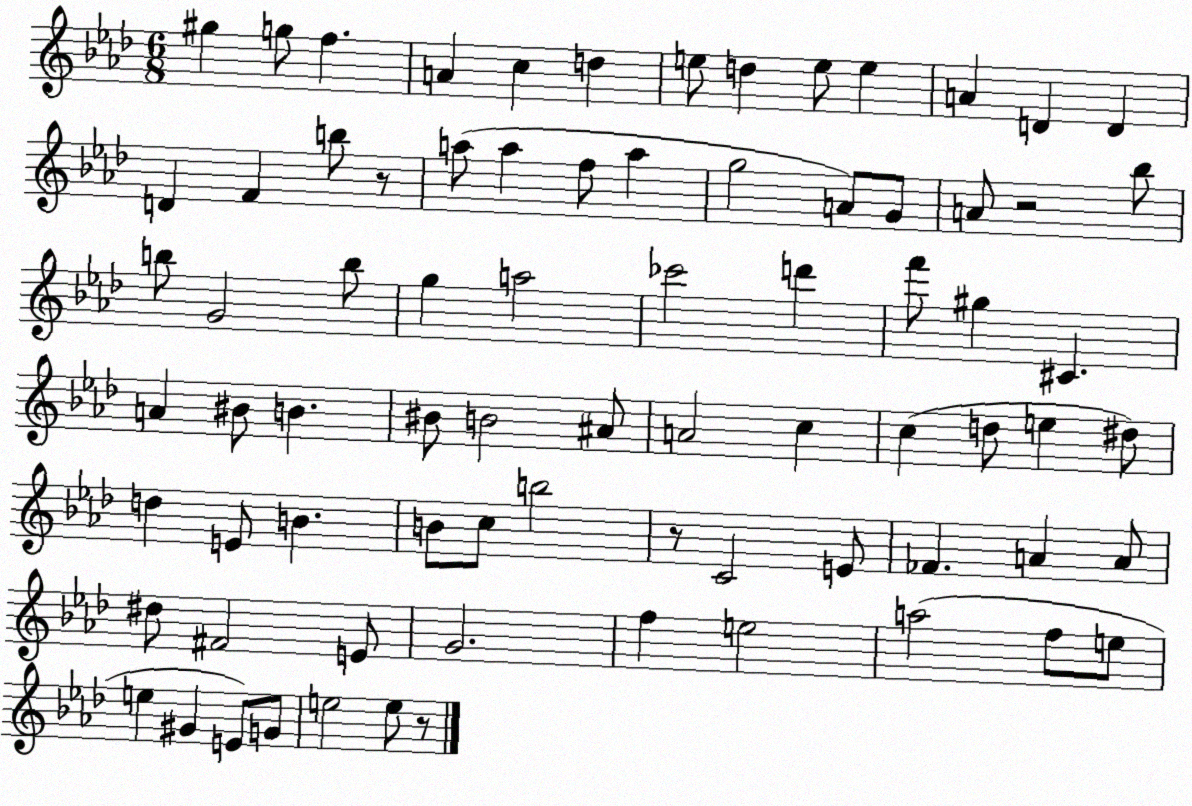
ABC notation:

X:1
T:
M:6/8
L:1/8
K:Ab
^g2 =g f3 | =A2 c2 =d2 | =e =d2 =e =e2 | =A2 =D2 =D2 |
=D2 F2 =b z | (=a =a2 f =a2 | g4 =A) G | =A z4 b |
=b G4 =b | g2 =a4 | _c'4 =d'2 | f' ^g2 ^C3 |
=A2 ^B =B3 | ^B =B4 ^A | =A4 c2 | (c2 =d =e2 ^d) |
=d2 =E =B3 | =B c =b4 | z C4 =E | _F3 =A2 =A |
^d ^F4 =E | G6 | f2 =e4 | (=a4 f =e |
=e2 ^G2 =E) =G | =e4 =e z |]